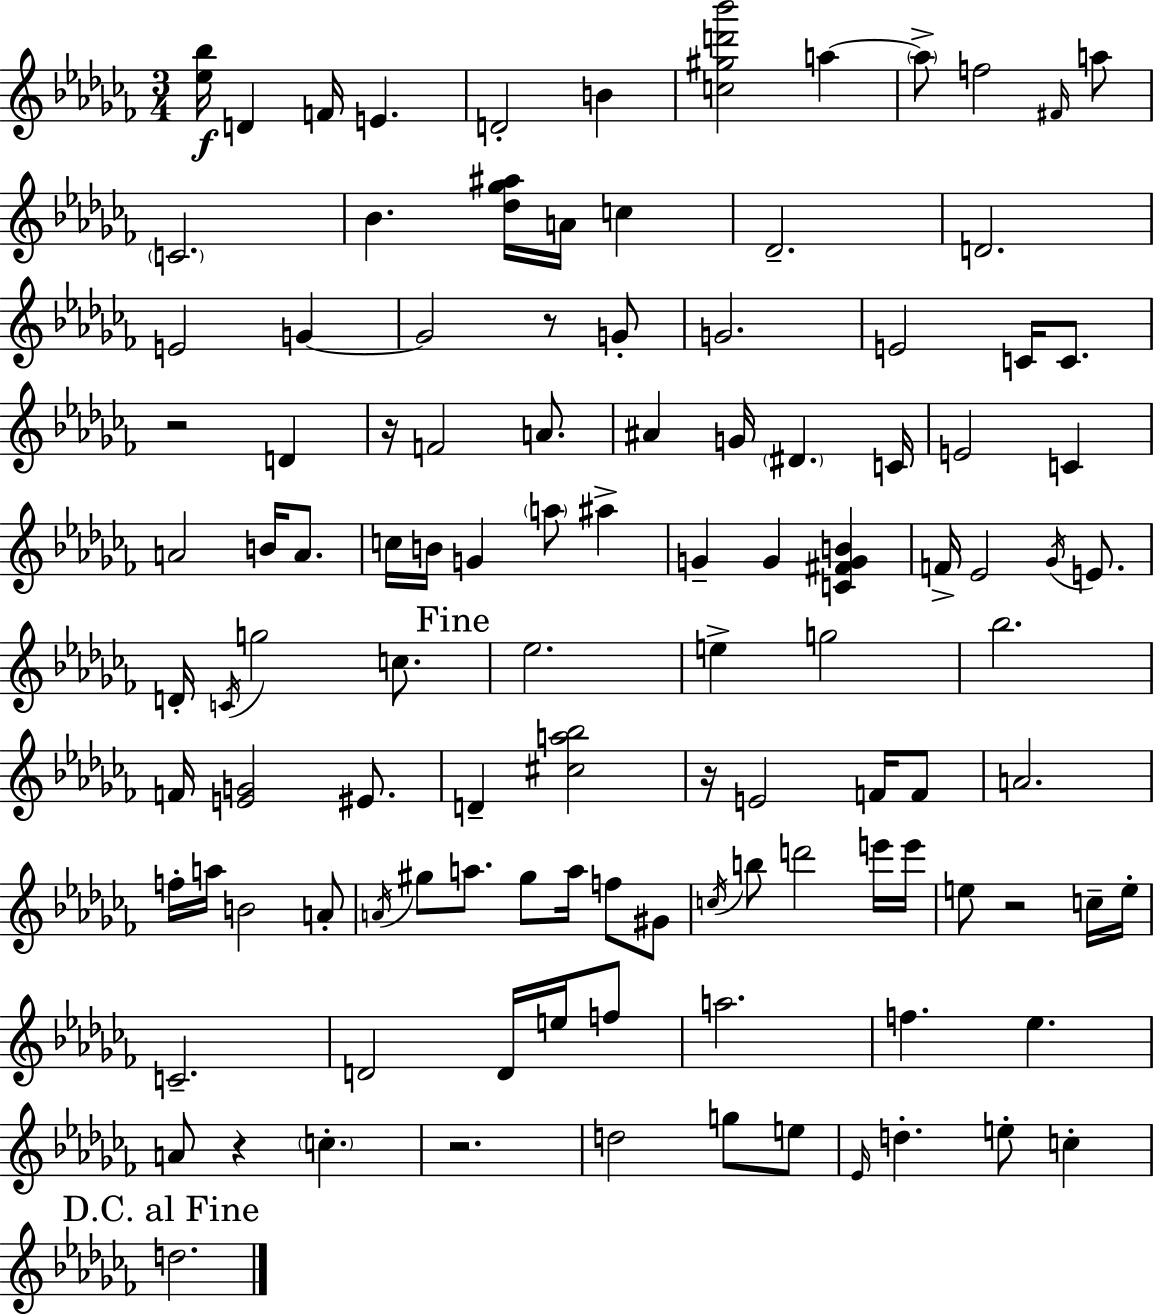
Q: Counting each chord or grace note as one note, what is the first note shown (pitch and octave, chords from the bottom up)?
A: [Eb5,Bb5]